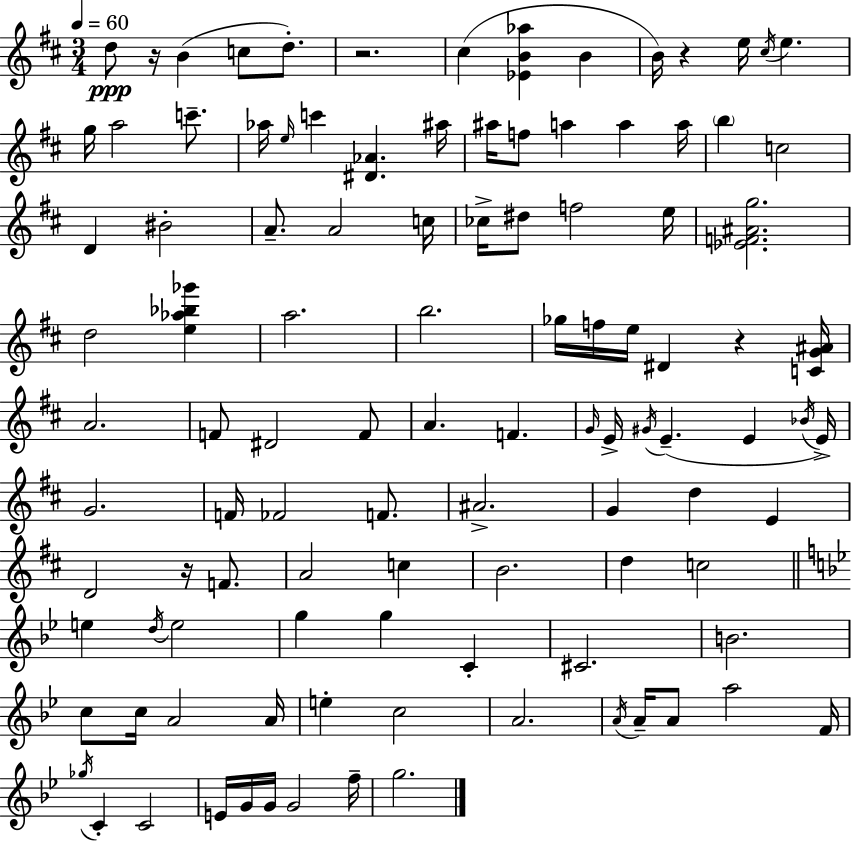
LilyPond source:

{
  \clef treble
  \numericTimeSignature
  \time 3/4
  \key d \major
  \tempo 4 = 60
  d''8\ppp r16 b'4( c''8 d''8.-.) | r2. | cis''4( <ees' b' aes''>4 b'4 | b'16) r4 e''16 \acciaccatura { cis''16 } e''4. | \break g''16 a''2 c'''8.-- | aes''16 \grace { e''16 } c'''4 <dis' aes'>4. ais''16 | ais''16 f''8 a''4 a''4 a''16 | \parenthesize b''4 c''2 | \break d'4 bis'2-. | a'8.-- a'2 c''16 | ces''16-> dis''8 f''2 e''16 | <ees' f' ais' g''>2. | \break d''2 <e'' aes'' bes'' ges'''>4 | a''2. | b''2. | ges''16 f''16 e''16 dis'4 r4 <c' g' ais'>16 | \break a'2. | f'8 dis'2 f'8 | a'4. f'4. | \grace { g'16 } e'16-> \acciaccatura { gis'16 }( e'4.-- e'4 \acciaccatura { bes'16 } e'16->) | \break g'2. | f'16 fes'2 f'8. | ais'2.-> | g'4 d''4 e'4 | \break d'2 r16 f'8. | a'2 c''4 | b'2. | d''4 c''2 | \break \bar "||" \break \key bes \major e''4 \acciaccatura { d''16 } e''2 | g''4 g''4 c'4-. | cis'2. | b'2. | \break c''8 c''16 a'2 a'16 | e''4-. c''2 | a'2. | \acciaccatura { a'16 } a'16-- a'8 a''2 f'16 | \break \acciaccatura { ges''16 } c'4-. c'2 | e'16 g'16 g'16 g'2 f''16-- | g''2. | \bar "|."
}